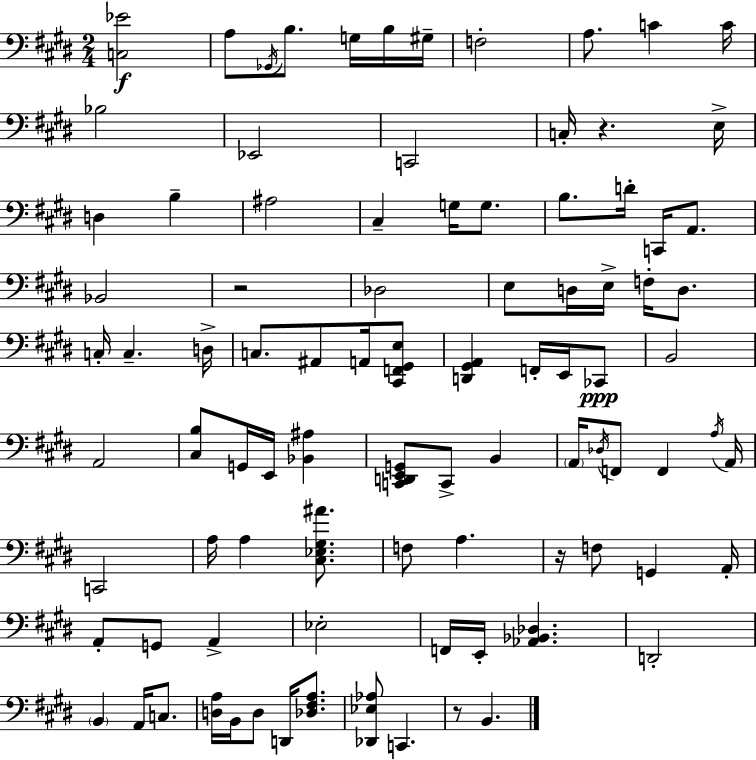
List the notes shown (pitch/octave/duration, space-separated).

[C3,Eb4]/h A3/e {Gb2/s} B3/e. G3/s B3/s G#3/s F3/h A3/e. C4/q C4/s Bb3/h Eb2/h C2/h C3/s R/q. E3/s D3/q B3/q A#3/h C#3/q G3/s G3/e. B3/e. D4/s C2/s A2/e. Bb2/h R/h Db3/h E3/e D3/s E3/s F3/s D3/e. C3/s C3/q. D3/s C3/e. A#2/e A2/s [C#2,F2,G#2,E3]/e [D2,G#2,A2]/q F2/s E2/s Cb2/e B2/h A2/h [C#3,B3]/e G2/s E2/s [Bb2,A#3]/q [C2,D2,E2,G2]/e C2/e B2/q A2/s {Db3/s} F2/e F2/q {A3/s} A2/s C2/h A3/s A3/q [C#3,Eb3,G#3,A#4]/e. F3/e A3/q. R/s F3/e G2/q A2/s A2/e G2/e A2/q Eb3/h F2/s E2/s [Ab2,Bb2,Db3]/q. D2/h B2/q A2/s C3/e. [D3,A3]/s B2/s D3/e D2/s [Db3,F#3,A3]/e. [Db2,Eb3,Ab3]/e C2/q. R/e B2/q.